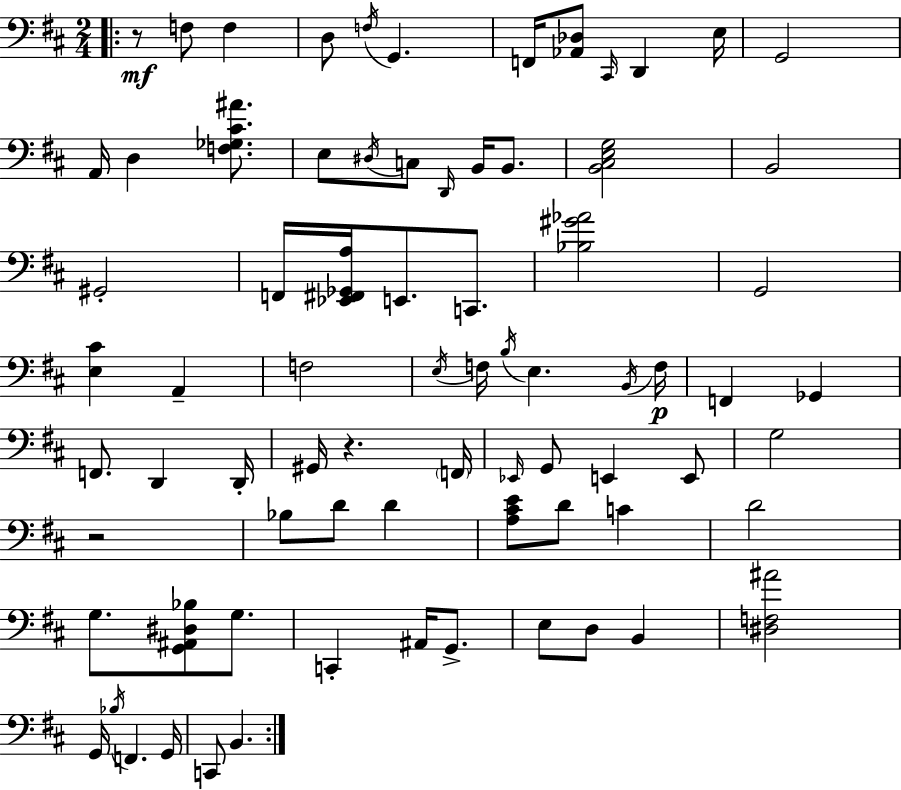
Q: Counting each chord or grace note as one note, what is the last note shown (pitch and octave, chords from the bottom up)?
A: B2